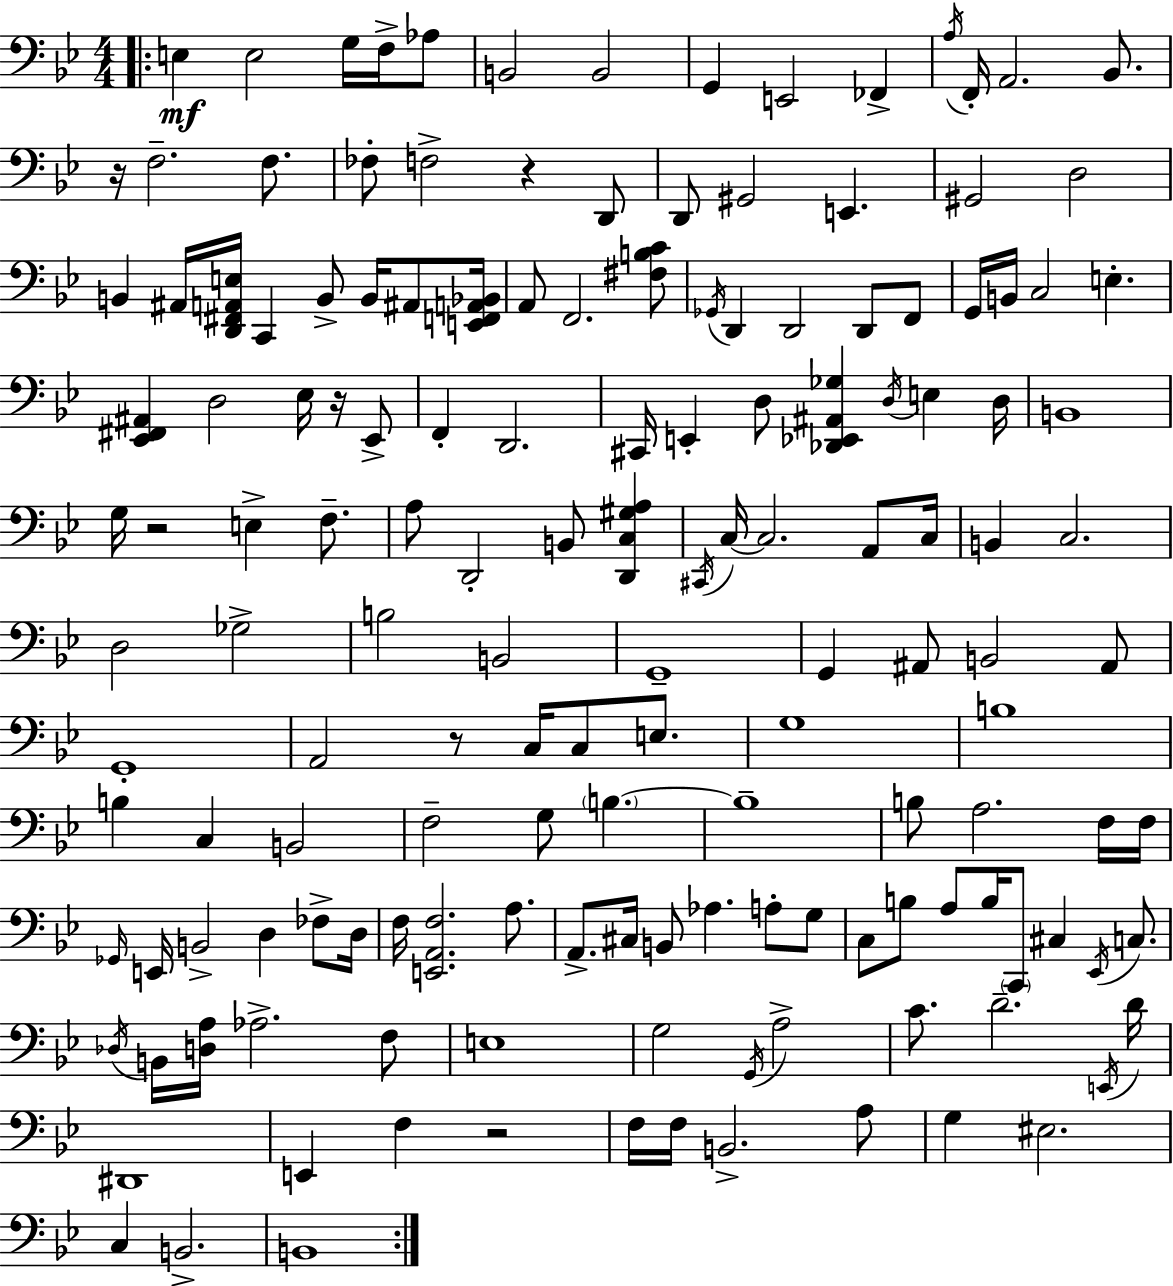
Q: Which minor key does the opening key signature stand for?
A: G minor